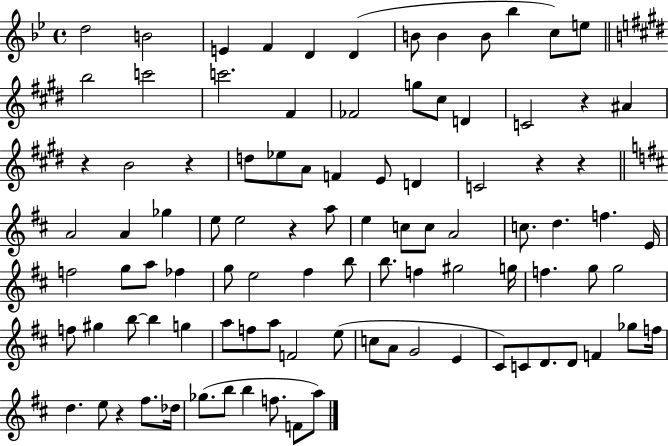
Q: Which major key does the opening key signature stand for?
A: Bb major